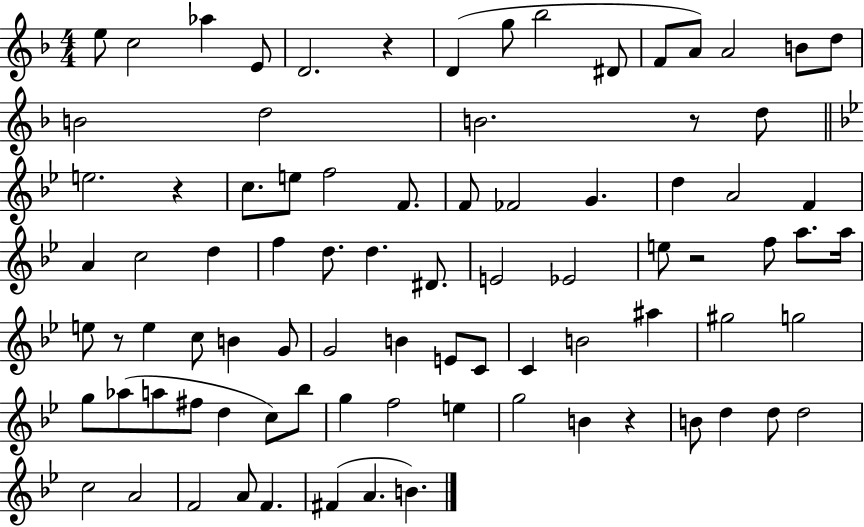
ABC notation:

X:1
T:
M:4/4
L:1/8
K:F
e c4 _a2 E | D6 z2 | (D2 g b4 ^D | F A) A4 =B d |
=B4 d4 | =B6 z d ||
K:Bb
=e6 z2 | c3/2 =e f4 F3/2 | F _F4 G3 | d2 A4 F2 |
A2 c4 d2 | f2 d3/2 d3 ^D3/2 | =E4 _E4 | =e z4 f a3/2 a/2 |
=e z =e2 c =B2 G | G4 =B2 =E C | C2 =B4 ^a2 | ^g4 =g4 |
g (_a =a ^f d2 c) b | g2 f4 =e2 | g4 =B2 z2 | =B d2 d d4 |
c4 A4 | F4 A F3 | (^F2 A3 =B3) |]